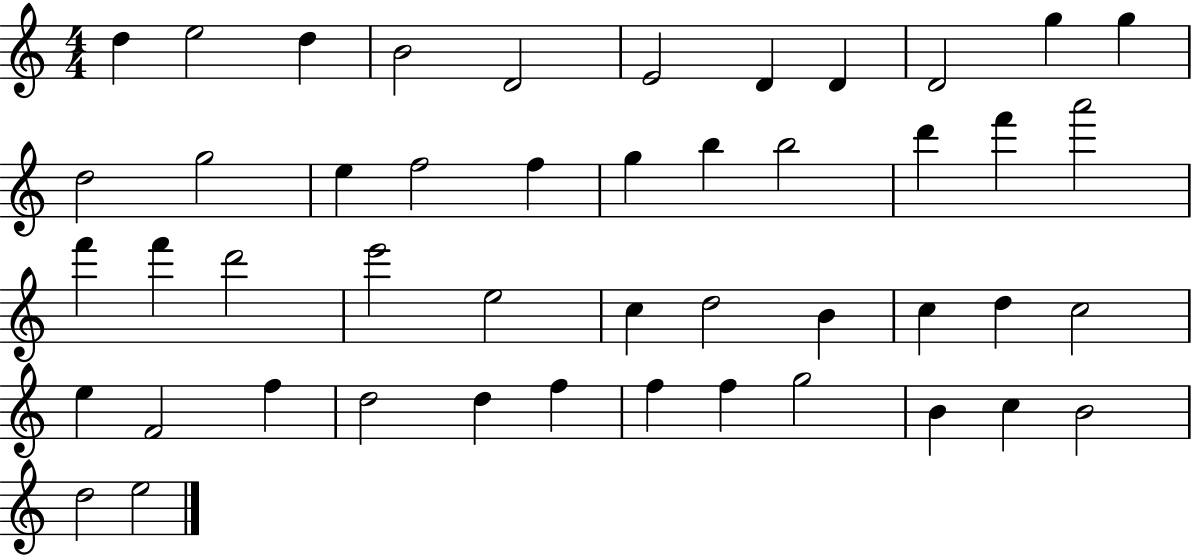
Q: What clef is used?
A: treble